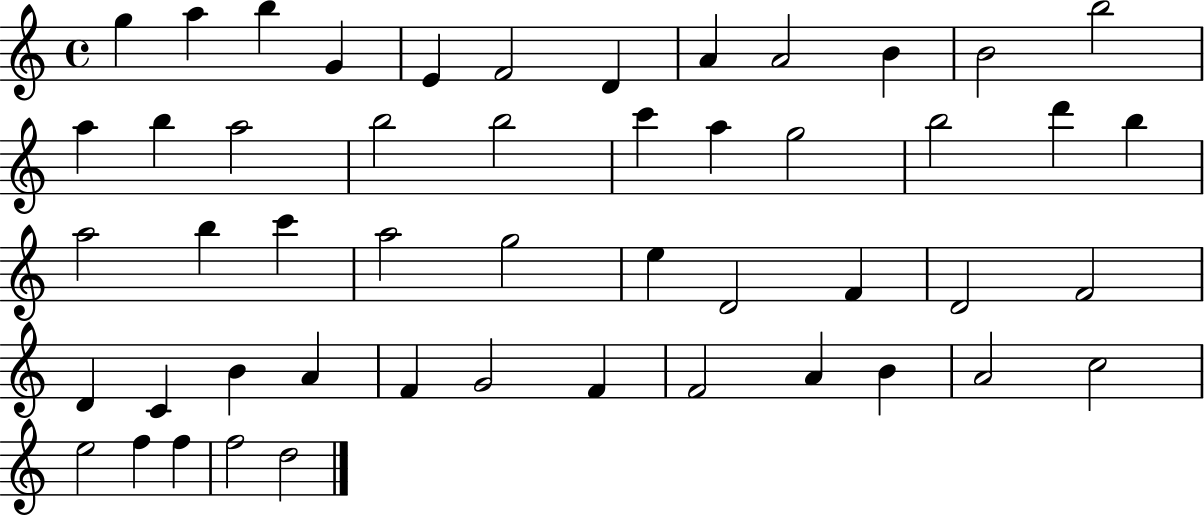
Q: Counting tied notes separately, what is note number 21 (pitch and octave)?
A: B5